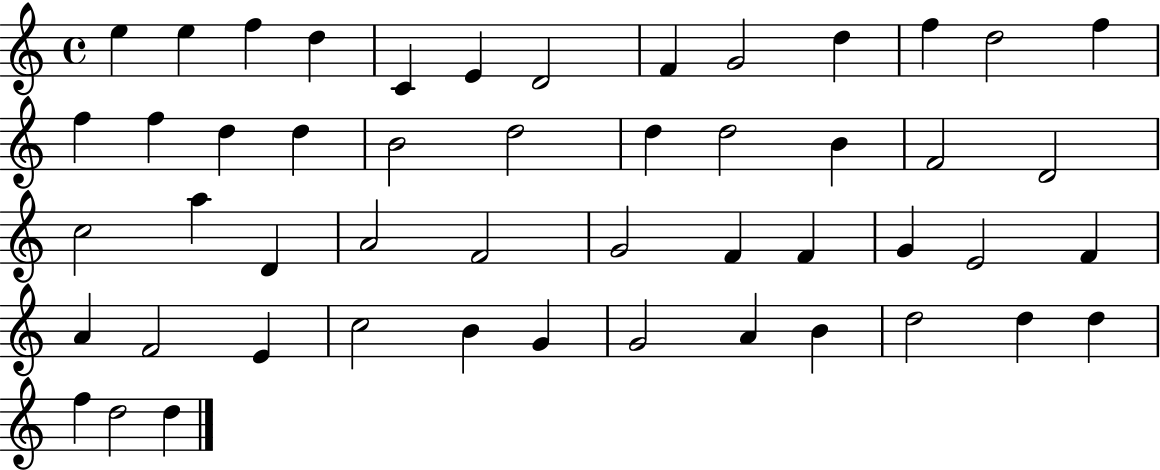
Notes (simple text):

E5/q E5/q F5/q D5/q C4/q E4/q D4/h F4/q G4/h D5/q F5/q D5/h F5/q F5/q F5/q D5/q D5/q B4/h D5/h D5/q D5/h B4/q F4/h D4/h C5/h A5/q D4/q A4/h F4/h G4/h F4/q F4/q G4/q E4/h F4/q A4/q F4/h E4/q C5/h B4/q G4/q G4/h A4/q B4/q D5/h D5/q D5/q F5/q D5/h D5/q